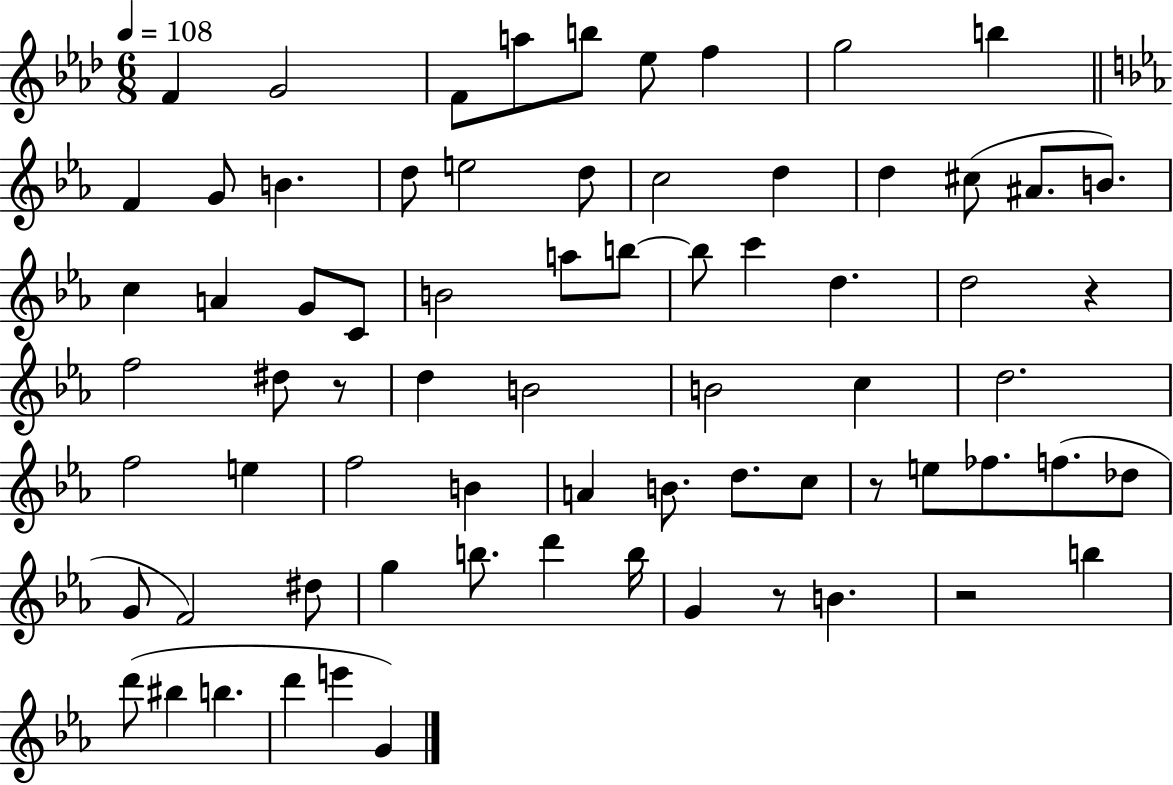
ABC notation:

X:1
T:
M:6/8
L:1/8
Q:1/4=108
K:Ab
F2 G4 | F =a =b e f2 | g4 =b2 ||
K:Eb
F2 G =B3 | d =e4 d | c4 d2 | d2 (^c ^A3/2 =B3/2) |
c2 =A2 G C | =B4 =a =b- | =b c'2 d3 | d4 z2 |
f4 ^d z | d2 =B4 | =B4 c2 | d6 |
f4 =e2 | f4 =B2 | =A2 =B3/2 d3/2 c | z =e _f3/2 (=f3/2 _d |
G F4) ^d | g2 =b3/2 d'2 =b/2 | G2 z =B3 | z4 =b2 |
(d' ^b2 =b3 | d'2 =e'2 G2) |]